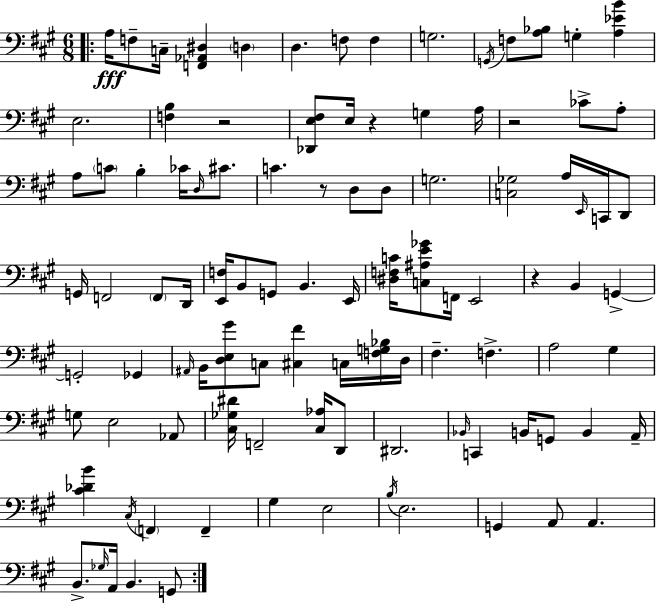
{
  \clef bass
  \numericTimeSignature
  \time 6/8
  \key a \major
  \repeat volta 2 { \bar ".|:" a16\fff f8-- c16-- <f, aes, dis>4 \parenthesize d4 | d4. f8 f4 | g2. | \acciaccatura { g,16 } f8 <a bes>8 g4-. <a ees' b'>4 | \break e2. | <f b>4 r2 | <des, e fis>8 e16 r4 g4 a16 | r2 ces'8-> a8-. | \break a8 \parenthesize c'8 b4-. ces'16 \grace { d16 } cis'8. | c'4. r8 d8 d8 | g2. | <c ges>2 a16 \grace { e,16 } c,16 d,8 | \break g,16 f,2 \parenthesize f,8 d,16 | <e, f>16 b,8 g,8 b,4. e,16 | <dis f c'>16 <c ais e' ges'>8 f,16 e,2 | r4 b,4 g,4->~ | \break g,2-. ges,4 | \grace { ais,16 } b,16 <d e gis'>8 c8 <cis fis'>4 c16 <f g bes>16 d16 | fis4.-- f4.-> | a2 gis4 | \break g8 e2 aes,8 | <cis ges dis'>16 f,2-- <cis aes>16 d,8 | dis,2. | \grace { bes,16 } c,4 b,16 g,8 b,4 a,16-- | \break <cis' des' b'>4 \acciaccatura { cis16 } \parenthesize f,4 f,4-- | gis4 e2 | \acciaccatura { b16 } e2. | g,4 a,8 a,4. | \break b,8.-> \grace { ges16 } a,16 b,4. g,8 | }
}